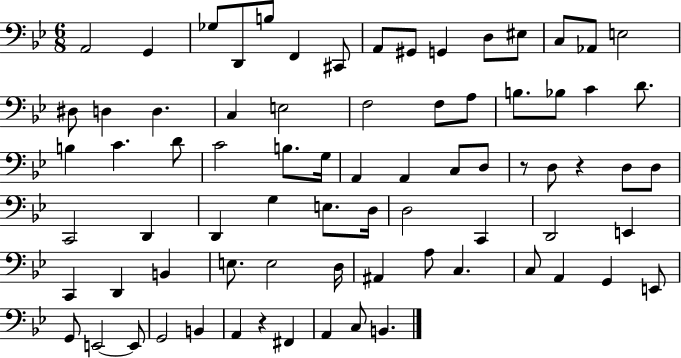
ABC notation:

X:1
T:
M:6/8
L:1/8
K:Bb clef=bass
A,,4 G,,2 | _G, D,, =B, F,,2 ^C,, | A,, ^G,, =G,,2 D, ^E, | C, _A,, =E,4 |
^D, =D,2 =D,3 | C,2 =E,4 | F,4 F, A, | =B,3/2 _B, C2 D3/2 |
=B,2 C3 D | C4 =B,3/2 G,/2 | A,,2 A,,2 C, D, | z D, z2 D, D, |
C,,4 D,,2 | D,,2 G,2 =E,3/2 D,/2 | D,4 C,,2 | D,,4 =E,,2 |
C,,2 D,,2 =B,,2 | =E,3/2 =E,4 D,/2 | ^A,,2 =A, C,3 | C, A,,2 G,,2 =E,, |
G,, =E,,4- =E,, | G,,4 =B,,2 | A,,2 z2 ^F,,2 | A,,2 C, =B,,3 |]